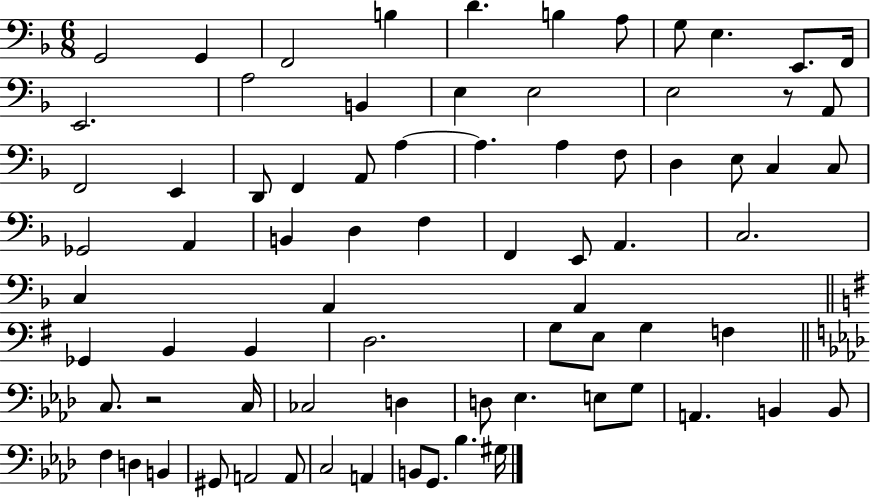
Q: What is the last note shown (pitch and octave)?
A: G#3